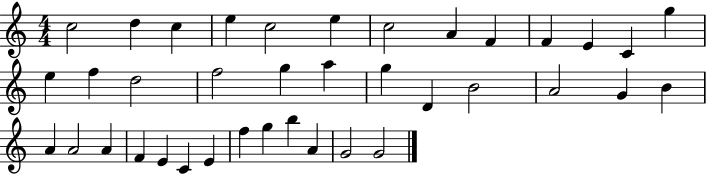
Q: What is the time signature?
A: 4/4